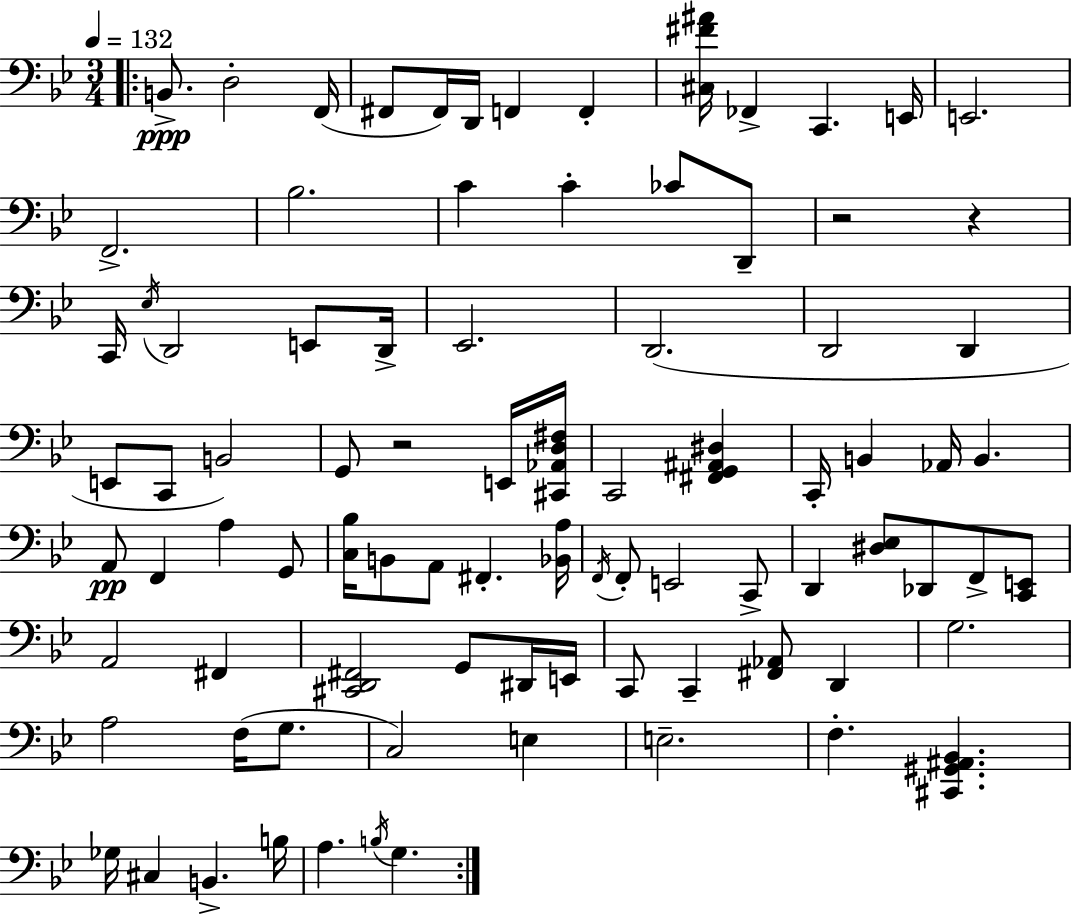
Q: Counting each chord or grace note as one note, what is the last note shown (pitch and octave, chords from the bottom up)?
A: G3